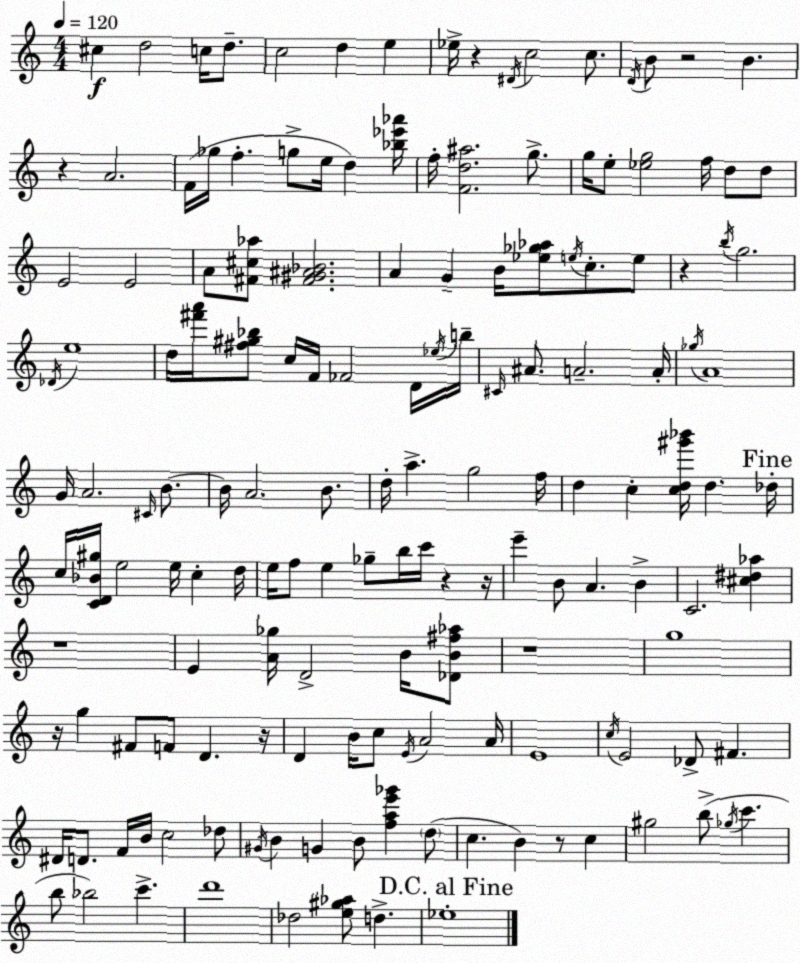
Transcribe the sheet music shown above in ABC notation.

X:1
T:
M:4/4
L:1/8
Q:1/4=120
K:Am
!f!^c2 d4 =c/2 !tenuto!d3/2 | c4 d2 e2 | !accent!_e/2 z2 {/^D/2} c4 c3/2 | {/D/2} B z4 B3 |
z2 A6 | (F/2 _g/2 .f3 !accent!=g e/2 d2) [_b_e'_a']/2 | .f/2 [Fd^a]6 !accent!g3/2 | g/2 .e [_eg]4 f/2 d d |
E4 E4 | A [^F^c_a] [^F^G^A_B]6 | A2 !tenuto!G2 B/2 [_e_g_a] {/=e/2} .c3/2 =e | z2 {/b/2} g6 |
{/_D/2} e8 | d/2 [^f'a']/2 [^f^g_b] c/2 =F/2 _F4 D/2 {/_e/2} !tenuto!=b/2 | {^C/2} ^A3/2 !tenuto!=A6 .=A/2 | {/_g/2} A8 |
G/2 A6 {^C/2} B3/2- | B/2 A6 B3/2 | .d/2 !accent!a3 g4 f/2 | d2 .c2 [cd^g'_b']/2 d3 ._d/2 "^Fine"|
c/2 [CD_B^g]/2 e4 e/2 .c2 d/2 | e/2 f e2 !tenuto!_g b/2 c'/2 z2 z/2 | !tenuto!e'2 B A3 !accent!B2 | C6 [^c^d_a]2 |
z8 | E2 [A_g]/2 !accent!D4 B/2 [_DB^f_a] | z8 | g8 |
z/2 g2 ^F =F D3 z/2 | D2 B/2 c {/E/2} A4 A/2 | E8 | {/c/2} E4 !accent!_D ^F3 |
^D/2 =D3/2 F/2 B/2 c4 _d | {/^G/2} B2 =G2 B [fae'_g']2 (d | c3 B2) z c2 | ^g4 (!accent!b {/_g/2} c'3 |
b _b4) !accent!c'3 | d'8 | _d4 [e^g_a] !accent!=d3 | ._e8 "^D.C. al Fine"|]